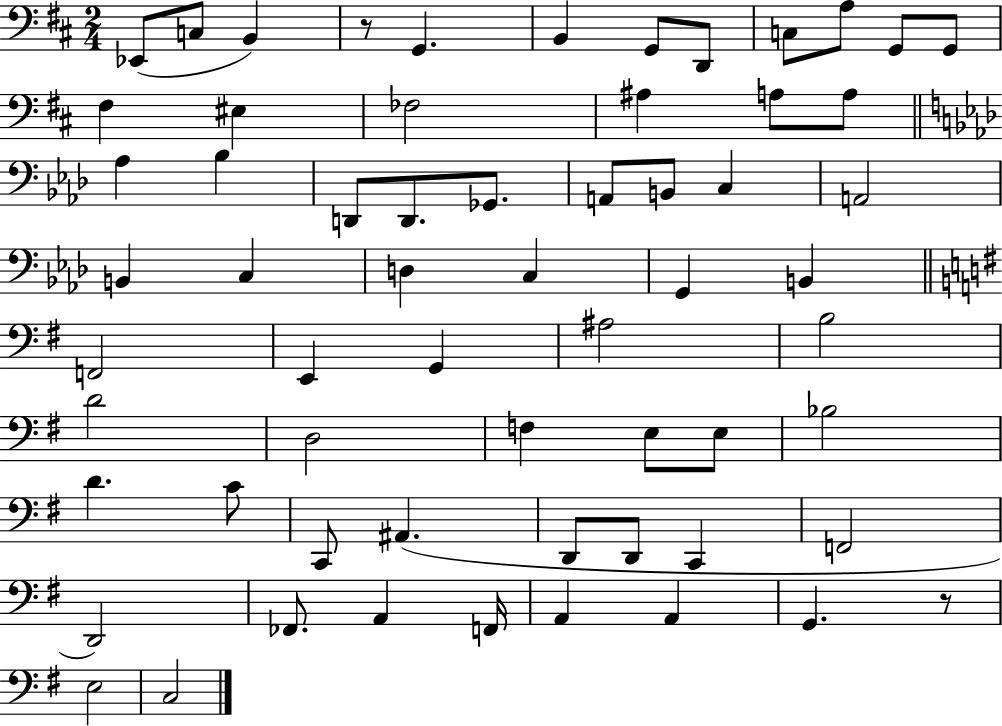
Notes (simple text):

Eb2/e C3/e B2/q R/e G2/q. B2/q G2/e D2/e C3/e A3/e G2/e G2/e F#3/q E#3/q Fb3/h A#3/q A3/e A3/e Ab3/q Bb3/q D2/e D2/e. Gb2/e. A2/e B2/e C3/q A2/h B2/q C3/q D3/q C3/q G2/q B2/q F2/h E2/q G2/q A#3/h B3/h D4/h D3/h F3/q E3/e E3/e Bb3/h D4/q. C4/e C2/e A#2/q. D2/e D2/e C2/q F2/h D2/h Fb2/e. A2/q F2/s A2/q A2/q G2/q. R/e E3/h C3/h